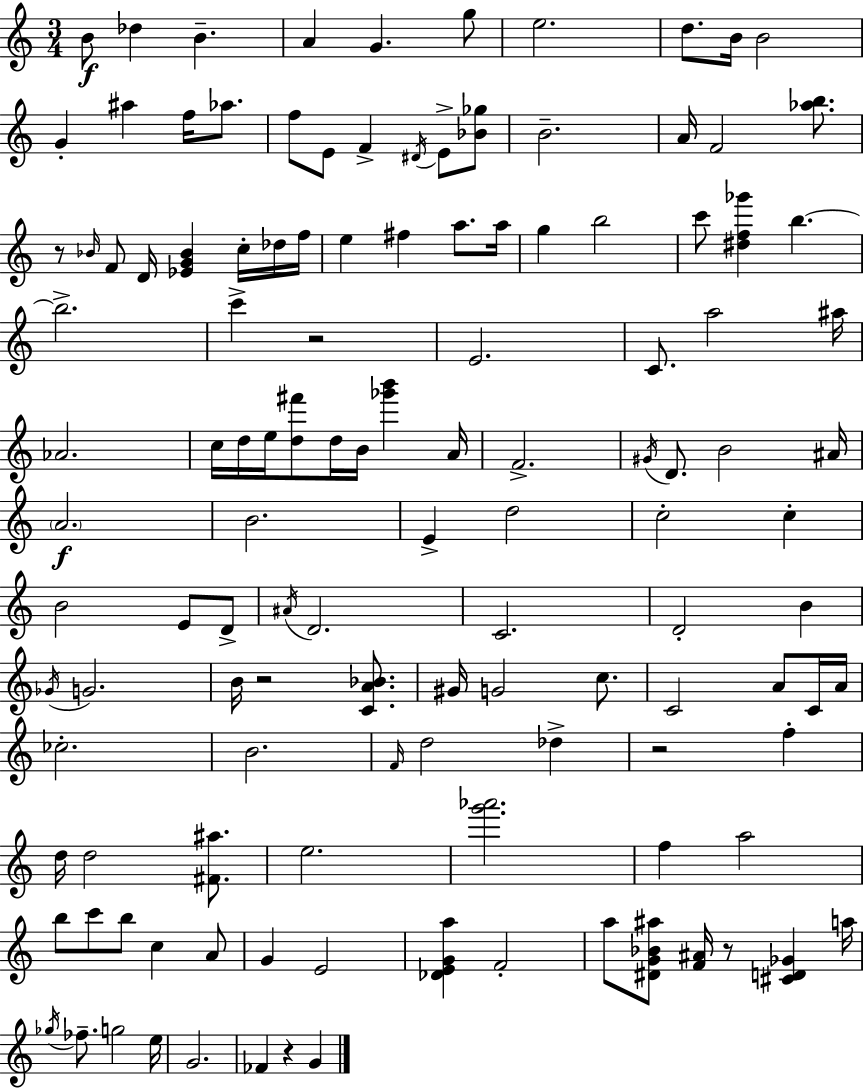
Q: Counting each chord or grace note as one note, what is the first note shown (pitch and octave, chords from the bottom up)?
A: B4